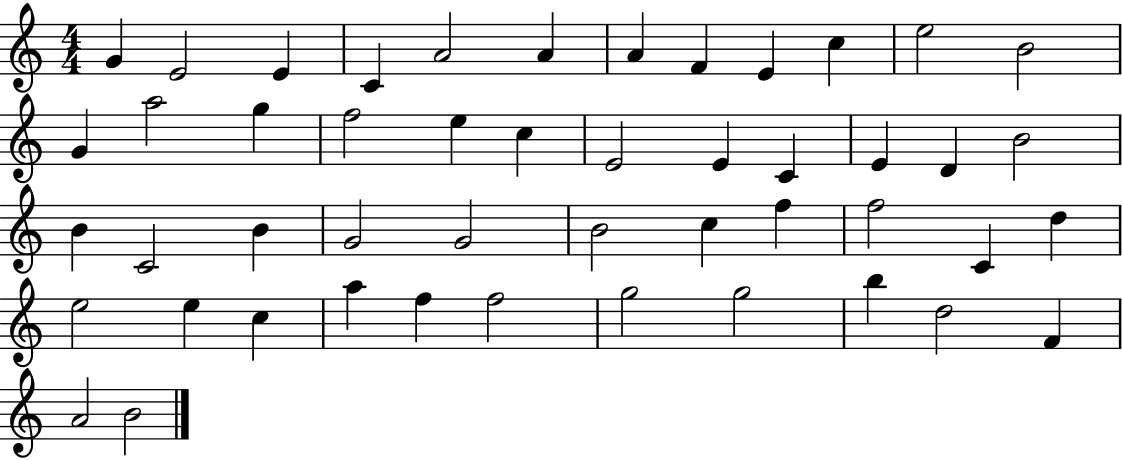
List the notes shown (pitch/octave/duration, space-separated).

G4/q E4/h E4/q C4/q A4/h A4/q A4/q F4/q E4/q C5/q E5/h B4/h G4/q A5/h G5/q F5/h E5/q C5/q E4/h E4/q C4/q E4/q D4/q B4/h B4/q C4/h B4/q G4/h G4/h B4/h C5/q F5/q F5/h C4/q D5/q E5/h E5/q C5/q A5/q F5/q F5/h G5/h G5/h B5/q D5/h F4/q A4/h B4/h